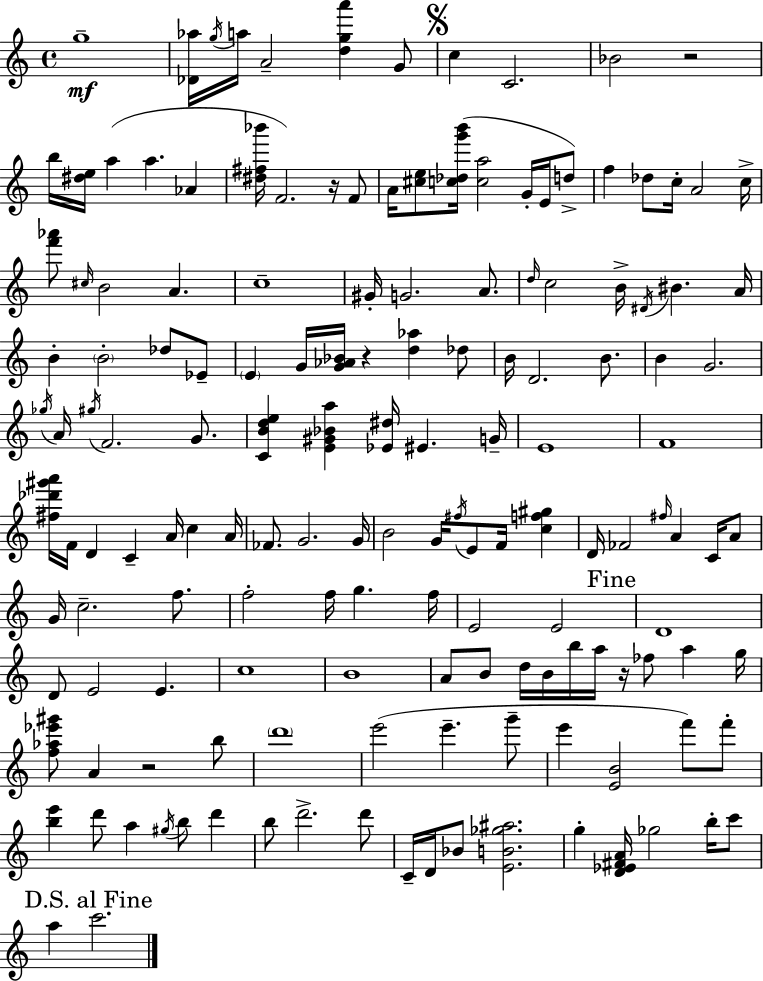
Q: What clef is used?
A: treble